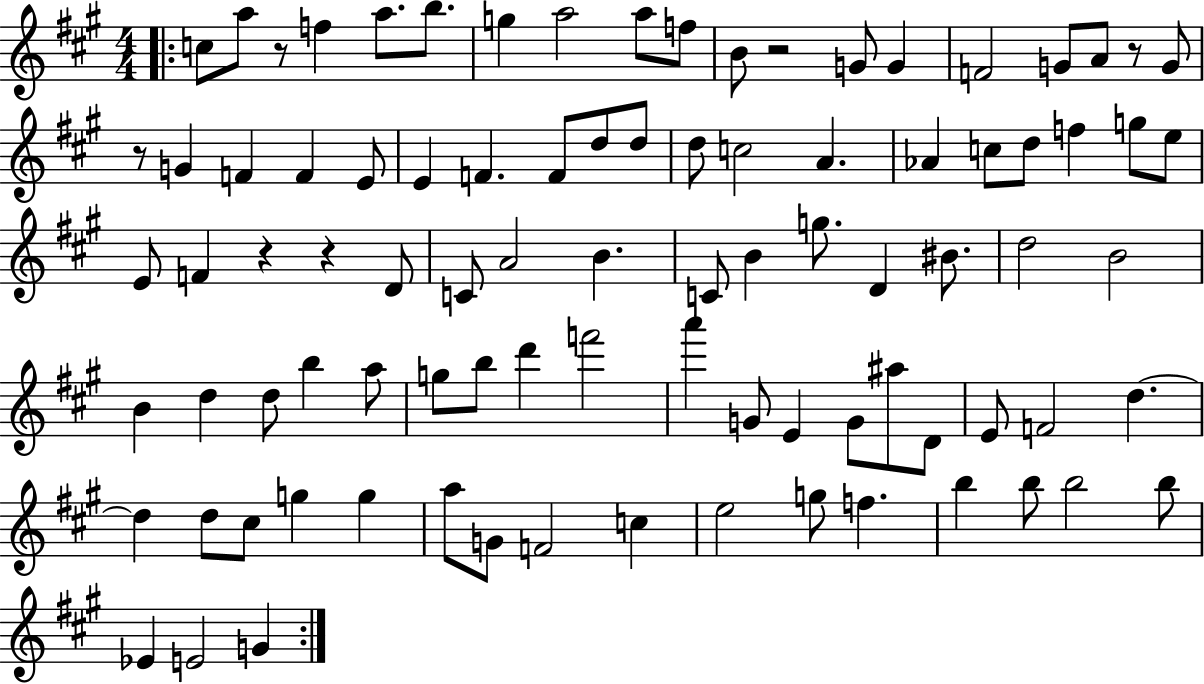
X:1
T:
M:4/4
L:1/8
K:A
|: =c a z =f2 a3/2 b3/2 | =g2 a4 a =f | B z4 =G =G2 | =F4 =G A z =G |
z =G2 =F2 =F2 E | E2 =F3 =F d d | d =c4 A3 | _A2 =c d =f2 =g e |
E =F2 z2 z2 D | =C A4 B3 | =C B2 =g3/2 D2 ^B3/2 | d4 B4 |
B2 d2 d b2 a | =g b d'2 =f'4 | a'2 =G E2 =G ^a D | E =F4 d3- |
d2 d c =g2 =g2 | a =G =F4 =c2 | e4 =g =f3 | b2 b b4 b |
_E2 =E4 =G2 :|